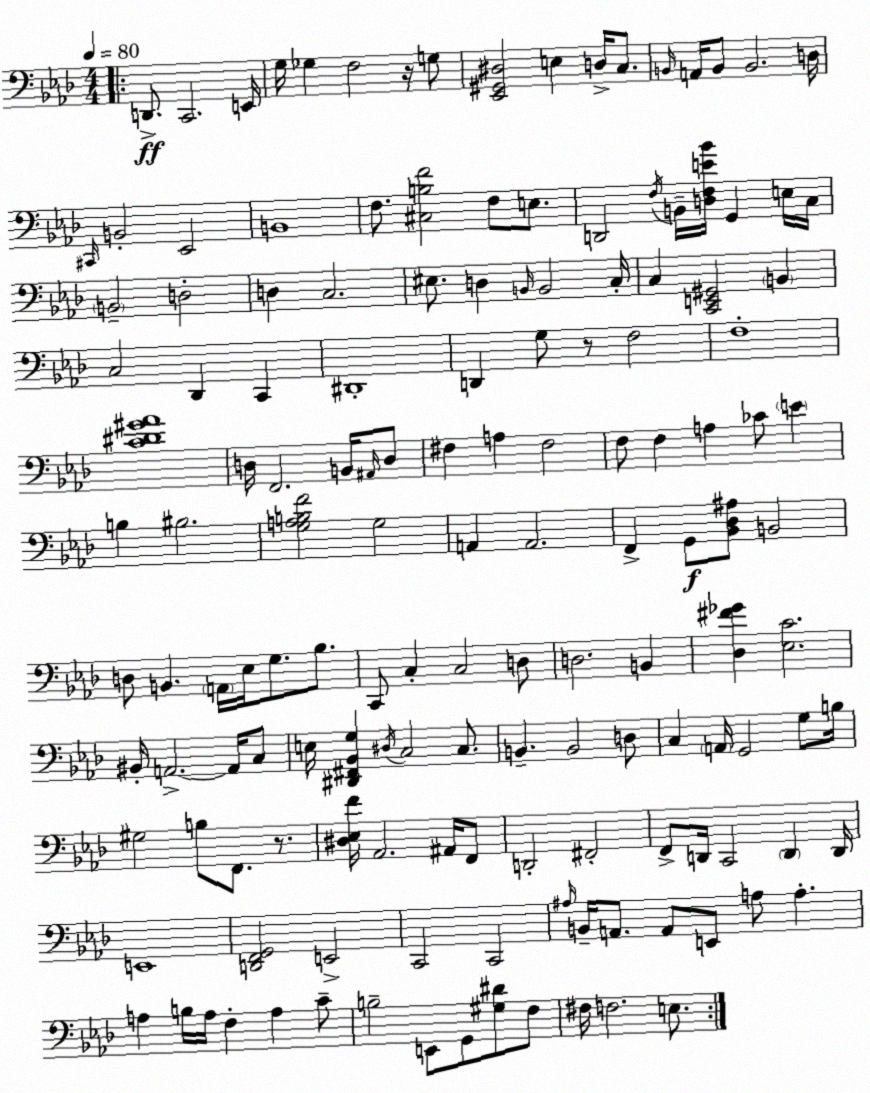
X:1
T:
M:4/4
L:1/8
Q:1/4=80
K:Fm clef=bass
|: !ff!!accent!=D,,3/2 C,,6 =E,,/2 | G,/2 _G,2 F,4 z/2 =G, | [E,,^G,,^D,]4 =E,2 !accent!=D,/2 C,3/2 | {=B,,/2} =A,,/2 =B,, =B,,6 =D,/2 |
{^C,,/2} .=B,,4 E,,4 | =B,,8 | F,3/2 [^C,=B,F]4 F, =E,3/2 | =D,,4 {/F,/2} !tenuto!=B,,/2 [=D,F,=E_B]/2 G,,2 =E,/2 C,/2 |
!tenuto!=B,,4 .=D,4 | =D,2 C,6 | ^E,3/2 =D,2 {=B,,/2} =B,,4 .C,/2 | C,2 [C,,=E,,^G,,]4 =B,,2 |
C,4 D,,2 C,,2 | .^D,,8 | =D,,2 G, z F,4 | .F,8 |
[C^D^GA]8 | =D,/2 F,,6 =B,,/2 {^A,,/2} =D, | ^F,2 =A,2 ^F,4 | F, F,2 =A,2 _C =E2 |
=B,2 ^B,6 | [G,=A,=B,F]4 G,4 | =A,,2 =A,,6 | !accent!F,,2 !f!G,, [B,,D,^A,] =B,,4 |
=D, =B,,3 =A,,/2 E,/2 G,3/2 _B,3/2 | C,, .C,2 C,4 =D, | =D,6 =B,,2 | [D,^F_G]2 [E,C]6 |
.^B,,/2 !accent!=A,,6- =A,,/2 C, | =E,/2 [^D,,^F,,B,,G,]2 {/^D,/2} C,4 C,3/2 | !tenuto!=B,,3 =B,,4 =D, | C,2 =A,,/2 G,,4 G, =B,/2 |
^G,4 =B, F,,3/2 z3/2 | [^D,E,F]/2 A,,6 ^A,,/2 F,, | .=D,,4 .^F,,4 | !accent!F,, =D,,/2 C,,4 =D,,2 =D,,/2 |
=E,,8 | [=D,,F,,G,,]4 !accent!=E,,4 | C,,4 C,,4 | {^A,/2} !tenuto!=B,,/2 =A,,3/2 =A,, =E,, =A, .=A,3 |
=A,2 =B,/2 =A,/2 .F,2 =A,2 !tenuto!C | !tenuto!=B,4 =E,, G,, [^G,^D] F, | ^F,/2 =F,6 =E,3/2 :|